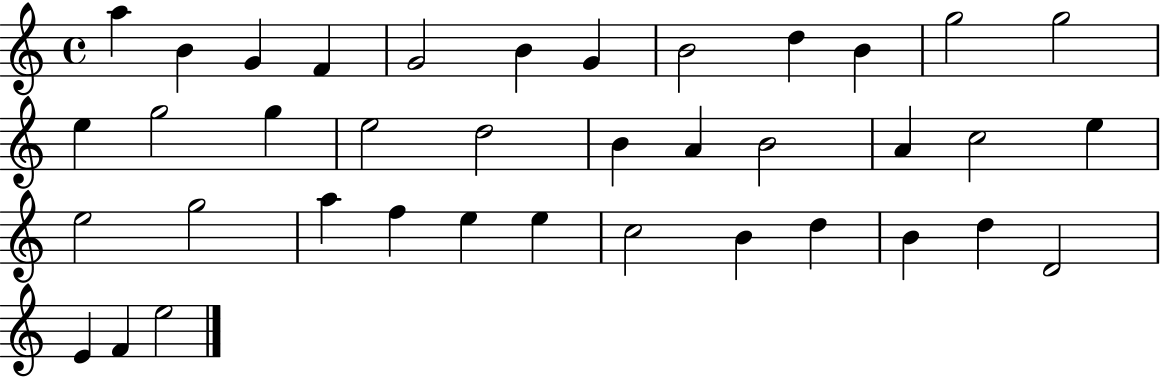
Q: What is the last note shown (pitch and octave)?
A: E5